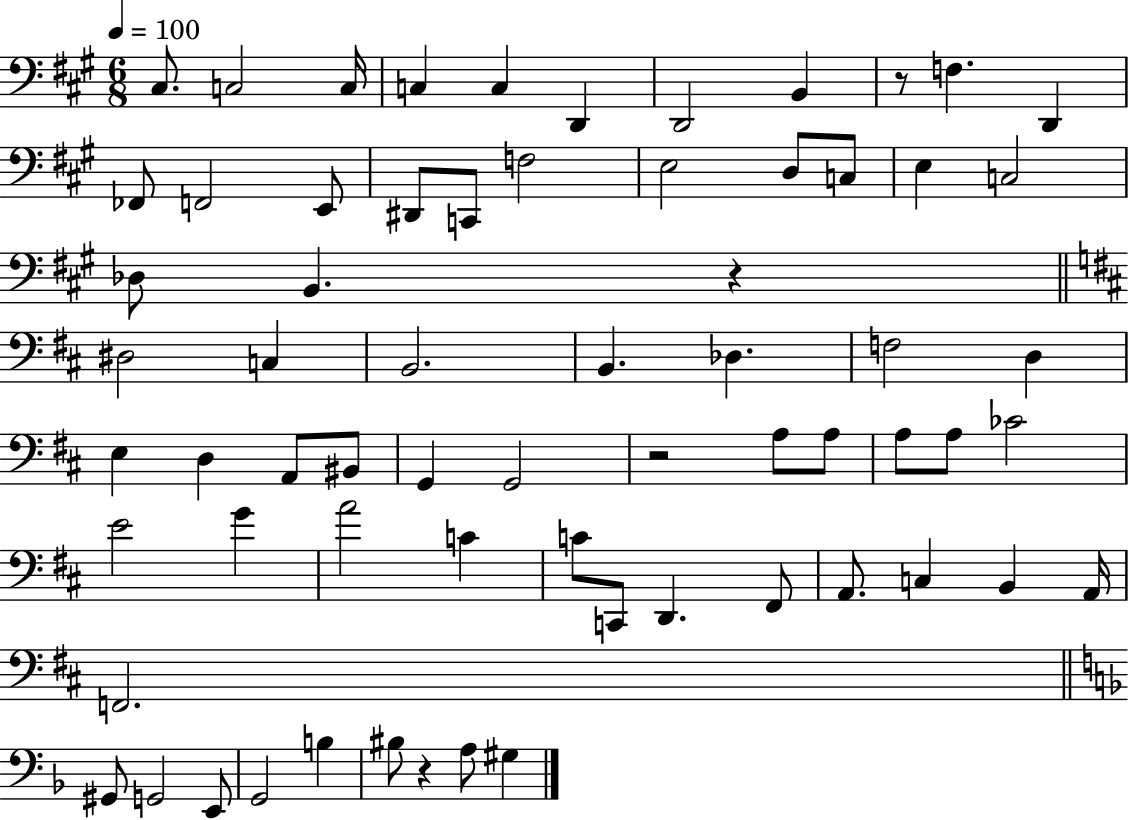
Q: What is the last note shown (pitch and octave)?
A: G#3